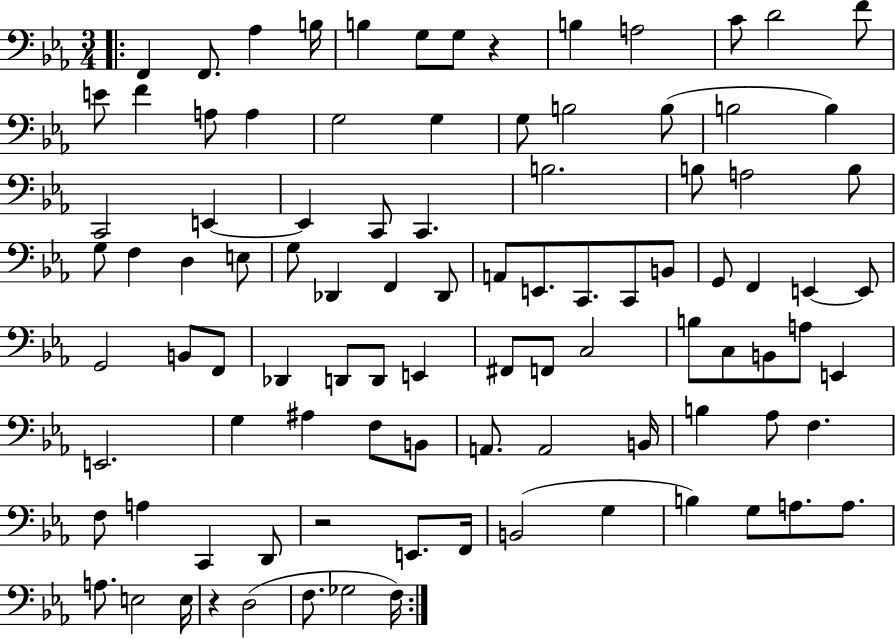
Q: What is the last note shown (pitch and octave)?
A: F3